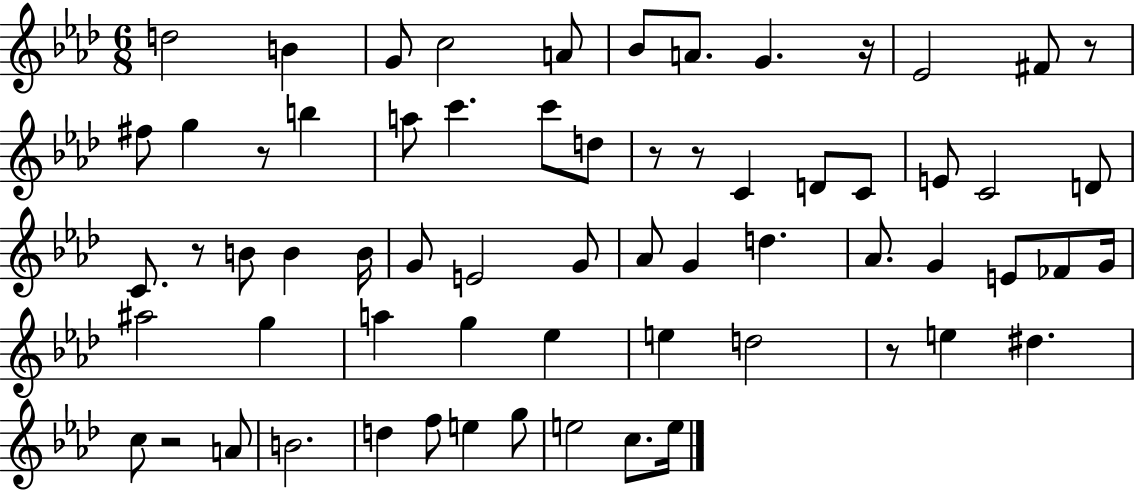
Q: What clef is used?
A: treble